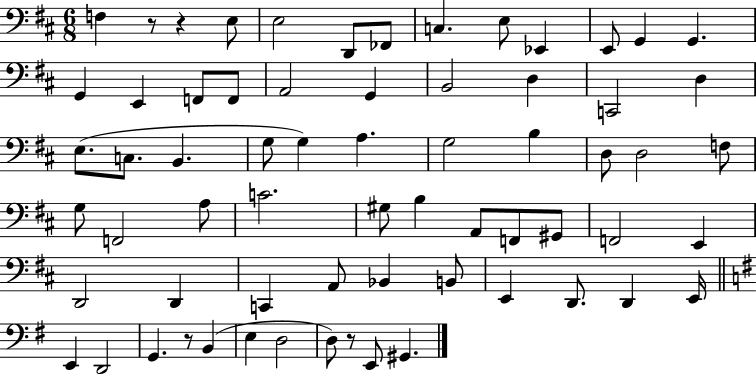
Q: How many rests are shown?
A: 4